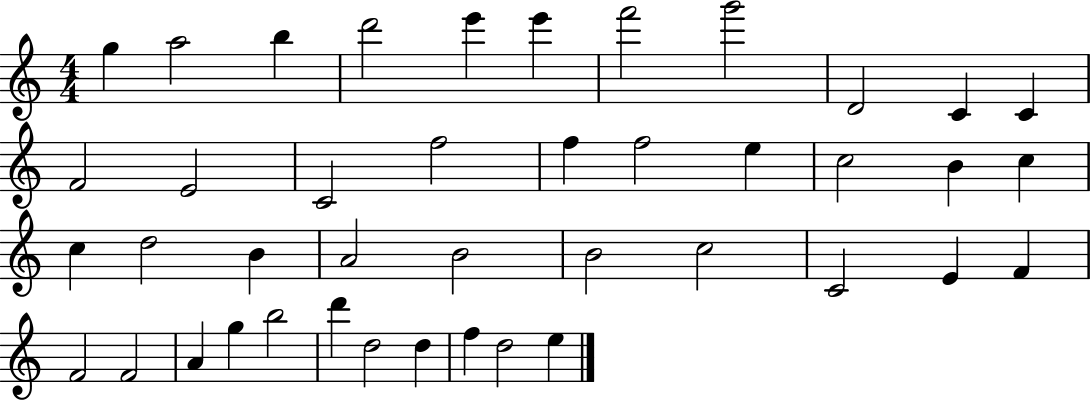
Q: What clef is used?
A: treble